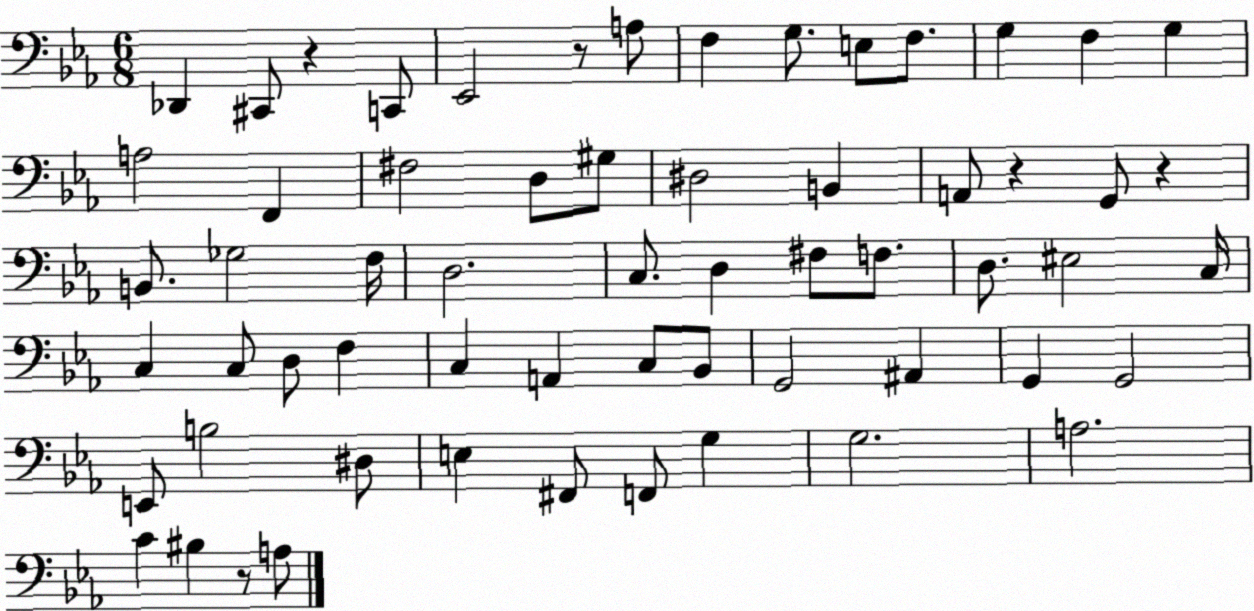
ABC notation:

X:1
T:
M:6/8
L:1/8
K:Eb clef=bass
_D,,2 ^C,, z2 =C,, | E,,4 z =A, | F,2 G,3/2 =E, F,3/2 | G,2 F,2 G,2 |
=A,4 F,,2 | ^F,4 D, ^G, | ^D,4 =B,,2 | =A,, z2 G,, z2 |
=B,,3/2 _G,4 F,/2 | D,6 | C,3/2 D,2 ^F, =F,3/2 | D,3/2 ^E,4 C,/2 |
C,2 C, D, F,2 | C,2 =A,,2 C, B,, | G,,4 ^A,,2 | G,,2 G,,4 |
=E,, =B,4 ^D, | =E,2 ^F,, =F,, G,2 | G,6 | =A,6 |
C2 ^B,2 z =A, |]